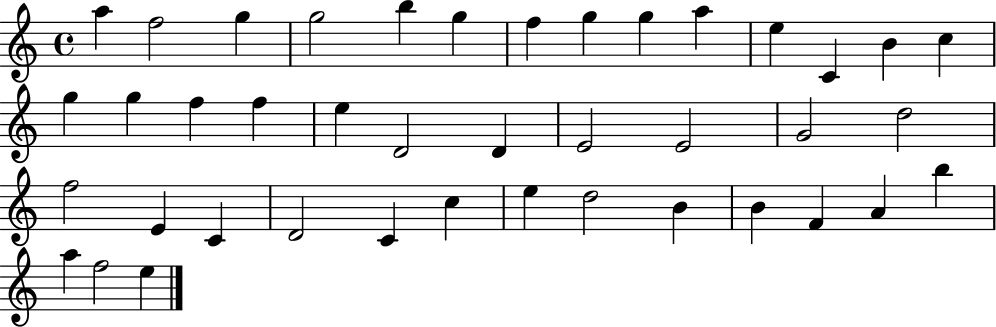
{
  \clef treble
  \time 4/4
  \defaultTimeSignature
  \key c \major
  a''4 f''2 g''4 | g''2 b''4 g''4 | f''4 g''4 g''4 a''4 | e''4 c'4 b'4 c''4 | \break g''4 g''4 f''4 f''4 | e''4 d'2 d'4 | e'2 e'2 | g'2 d''2 | \break f''2 e'4 c'4 | d'2 c'4 c''4 | e''4 d''2 b'4 | b'4 f'4 a'4 b''4 | \break a''4 f''2 e''4 | \bar "|."
}